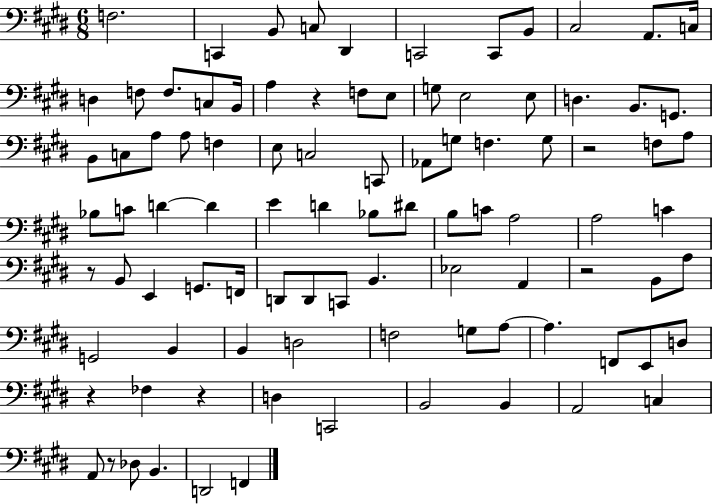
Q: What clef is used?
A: bass